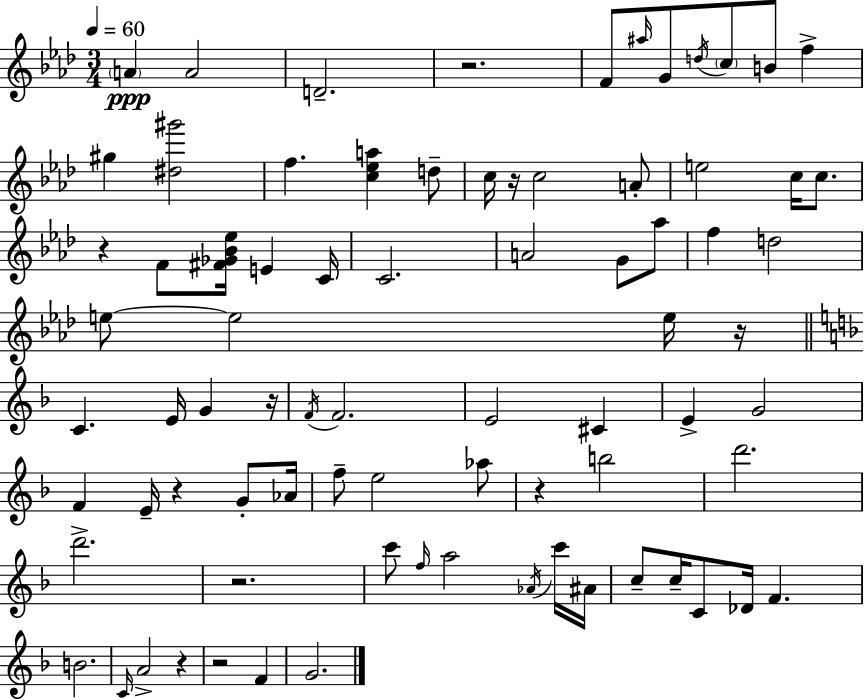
X:1
T:
M:3/4
L:1/8
Q:1/4=60
K:Ab
!ppp!=A2 =A4 | !tenuto!=D6 | z6 | F {^a/2} G {/=d/2} c =B !accent!f2 |
^g2 [^d^g']4 | f3 [ce=a]2 !tenuto!=d | c/2 z/2 c4 .=A | =e4 c/2 c3/2 |
z2 F [^F_GBe]/2 =E2 C/2 | C6 | =A4 G _a | f2 =d4 |
=e- =e4 =e/2 z/2 ||
K:F
C3 E/2 G2 z/2 | {/F/2} F6 | E4 ^C2 | !accent!E2 G4 |
F2 !tenuto!E/2 z2 .G _A/2 | !tenuto!f e4 _a | z2 =b4 | d'6 |
!accent!d'6 | z6 | c' {f/2} a4 {/_A/2} c'/2 ^A/2 | !tenuto!c !tenuto!c/2 C _D/2 F3 |
=B6 | {C/2} !accent!A4 z2 | z4 F2 | G6 |]